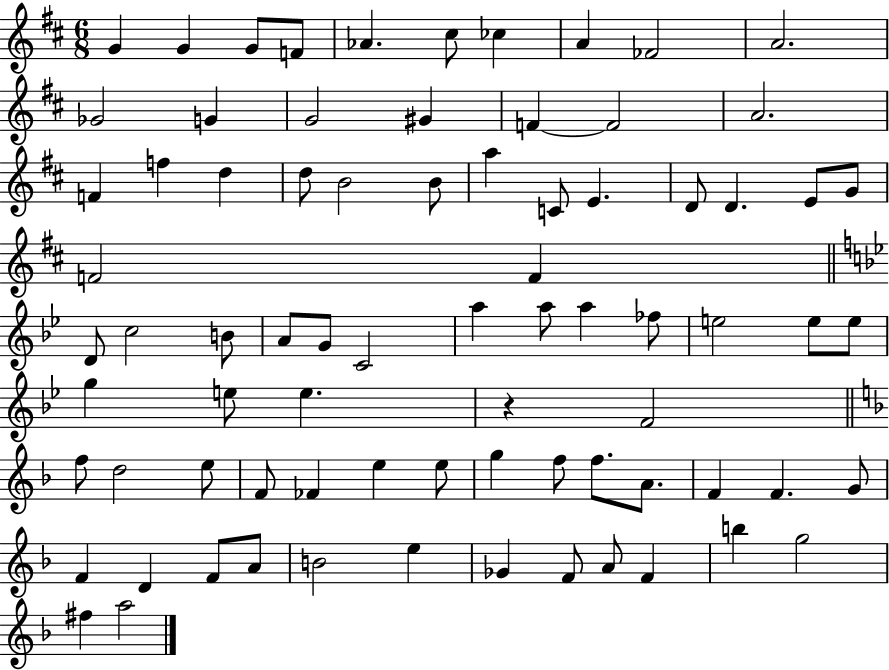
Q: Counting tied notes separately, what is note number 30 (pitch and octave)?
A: G4